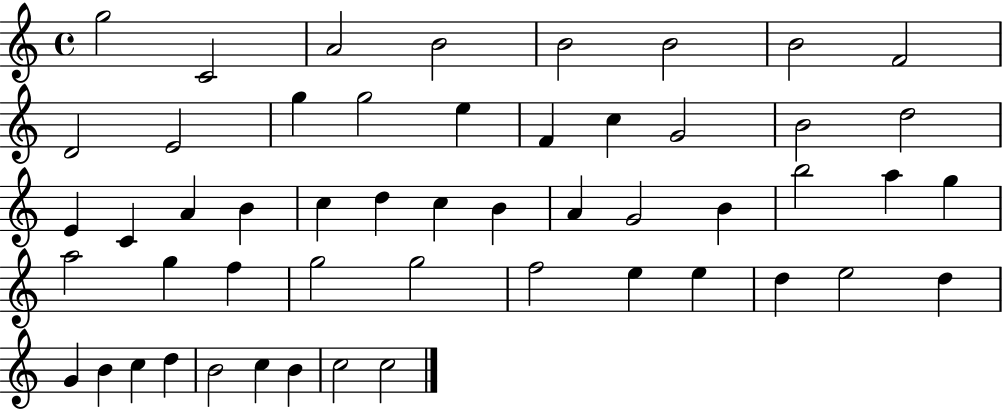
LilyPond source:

{
  \clef treble
  \time 4/4
  \defaultTimeSignature
  \key c \major
  g''2 c'2 | a'2 b'2 | b'2 b'2 | b'2 f'2 | \break d'2 e'2 | g''4 g''2 e''4 | f'4 c''4 g'2 | b'2 d''2 | \break e'4 c'4 a'4 b'4 | c''4 d''4 c''4 b'4 | a'4 g'2 b'4 | b''2 a''4 g''4 | \break a''2 g''4 f''4 | g''2 g''2 | f''2 e''4 e''4 | d''4 e''2 d''4 | \break g'4 b'4 c''4 d''4 | b'2 c''4 b'4 | c''2 c''2 | \bar "|."
}